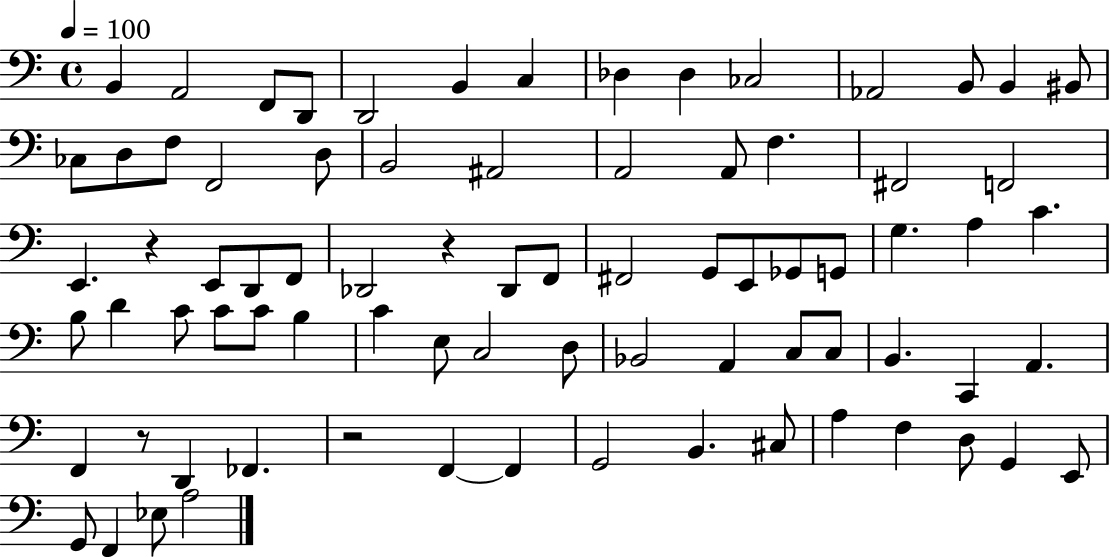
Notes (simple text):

B2/q A2/h F2/e D2/e D2/h B2/q C3/q Db3/q Db3/q Cb3/h Ab2/h B2/e B2/q B#2/e Cb3/e D3/e F3/e F2/h D3/e B2/h A#2/h A2/h A2/e F3/q. F#2/h F2/h E2/q. R/q E2/e D2/e F2/e Db2/h R/q Db2/e F2/e F#2/h G2/e E2/e Gb2/e G2/e G3/q. A3/q C4/q. B3/e D4/q C4/e C4/e C4/e B3/q C4/q E3/e C3/h D3/e Bb2/h A2/q C3/e C3/e B2/q. C2/q A2/q. F2/q R/e D2/q Fb2/q. R/h F2/q F2/q G2/h B2/q. C#3/e A3/q F3/q D3/e G2/q E2/e G2/e F2/q Eb3/e A3/h